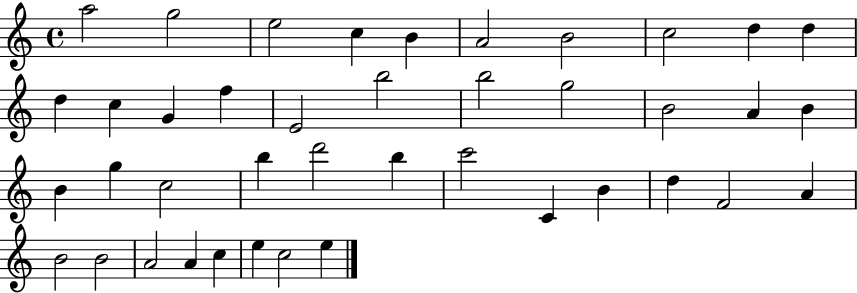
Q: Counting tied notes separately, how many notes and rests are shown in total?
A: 41